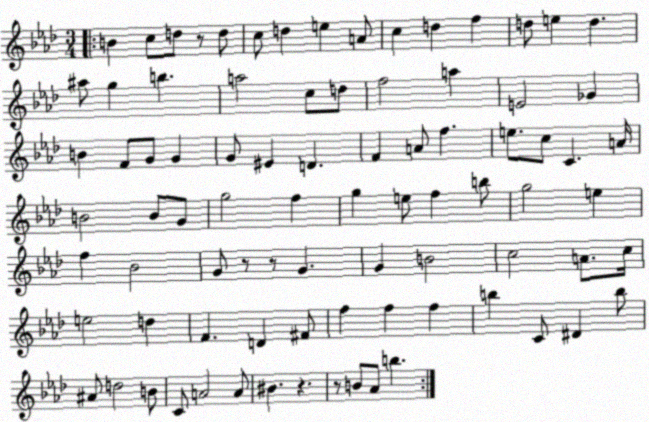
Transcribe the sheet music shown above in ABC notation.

X:1
T:
M:3/4
L:1/8
K:Ab
|: =B2 c =d z =d | c =d2 =e2 =A | c2 =d2 f2 | =d =e2 =d3 |
^a g2 =b3 | =a4 c =d | f4 =a2 | =E4 _G2 |
=B2 F G G2 | G ^E2 =D3 | F2 =A f3 | =e3/2 c C3 =A/2 |
=B4 =B G | g4 f2 | g2 =e f2 =b | g4 =e2 |
f2 B4 | G z z G3 | G2 =B4 | c4 =A3/2 c/2 |
=e4 =d2 | F3 =D2 ^F | f2 f2 f2 | =b2 C ^D2 =b |
^A =d4 =B | C =A4 =A | ^B3 z3 | z =B A =b3 :|